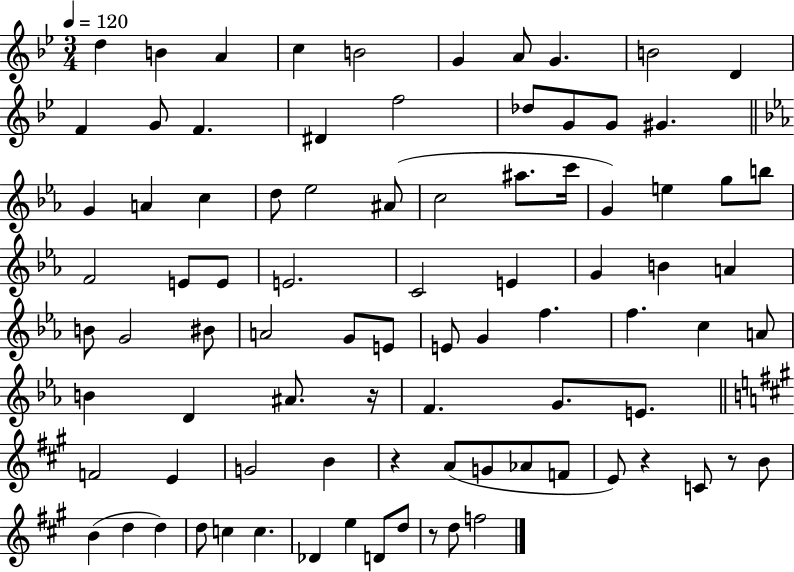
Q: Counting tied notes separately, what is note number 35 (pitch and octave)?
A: E4